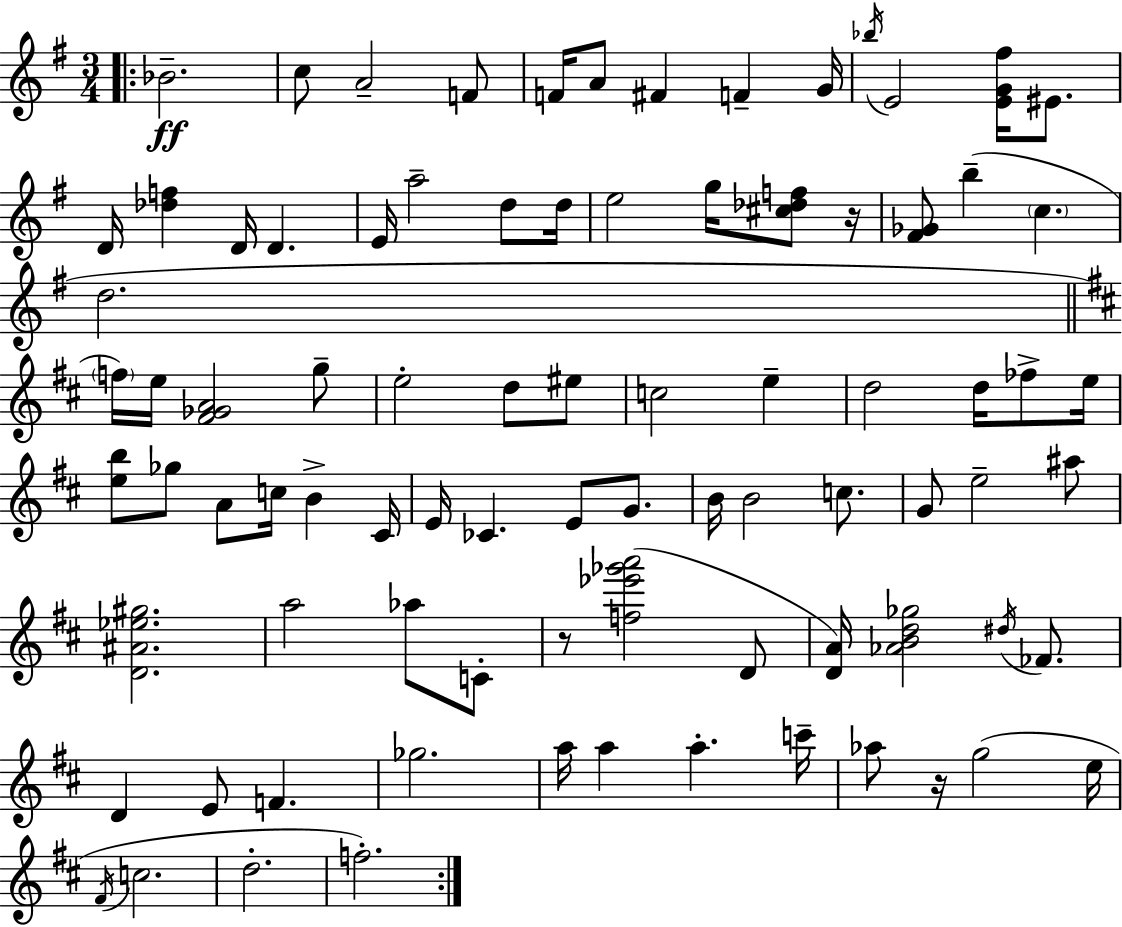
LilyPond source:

{
  \clef treble
  \numericTimeSignature
  \time 3/4
  \key e \minor
  \repeat volta 2 { \bar ".|:" bes'2.--\ff | c''8 a'2-- f'8 | f'16 a'8 fis'4 f'4-- g'16 | \acciaccatura { bes''16 } e'2 <e' g' fis''>16 eis'8. | \break d'16 <des'' f''>4 d'16 d'4. | e'16 a''2-- d''8 d''16 | e''2 g''16 <cis'' des'' f''>8 r16 | <fis' ges'>8 b''4--( \parenthesize c''4. | \break d''2. | \bar "||" \break \key d \major \parenthesize f''16) e''16 <fis' ges' a'>2 g''8-- | e''2-. d''8 eis''8 | c''2 e''4-- | d''2 d''16 fes''8-> e''16 | \break <e'' b''>8 ges''8 a'8 c''16 b'4-> cis'16 | e'16 ces'4. e'8 g'8. | b'16 b'2 c''8. | g'8 e''2-- ais''8 | \break <d' ais' ees'' gis''>2. | a''2 aes''8 c'8-. | r8 <f'' ees''' ges''' a'''>2( d'8 | <d' a'>16) <aes' b' d'' ges''>2 \acciaccatura { dis''16 } fes'8. | \break d'4 e'8 f'4. | ges''2. | a''16 a''4 a''4.-. c'''16-- | aes''8 r16 g''2( e''16 | \break \acciaccatura { fis'16 } c''2. | d''2.-. | f''2.-.) | }
}